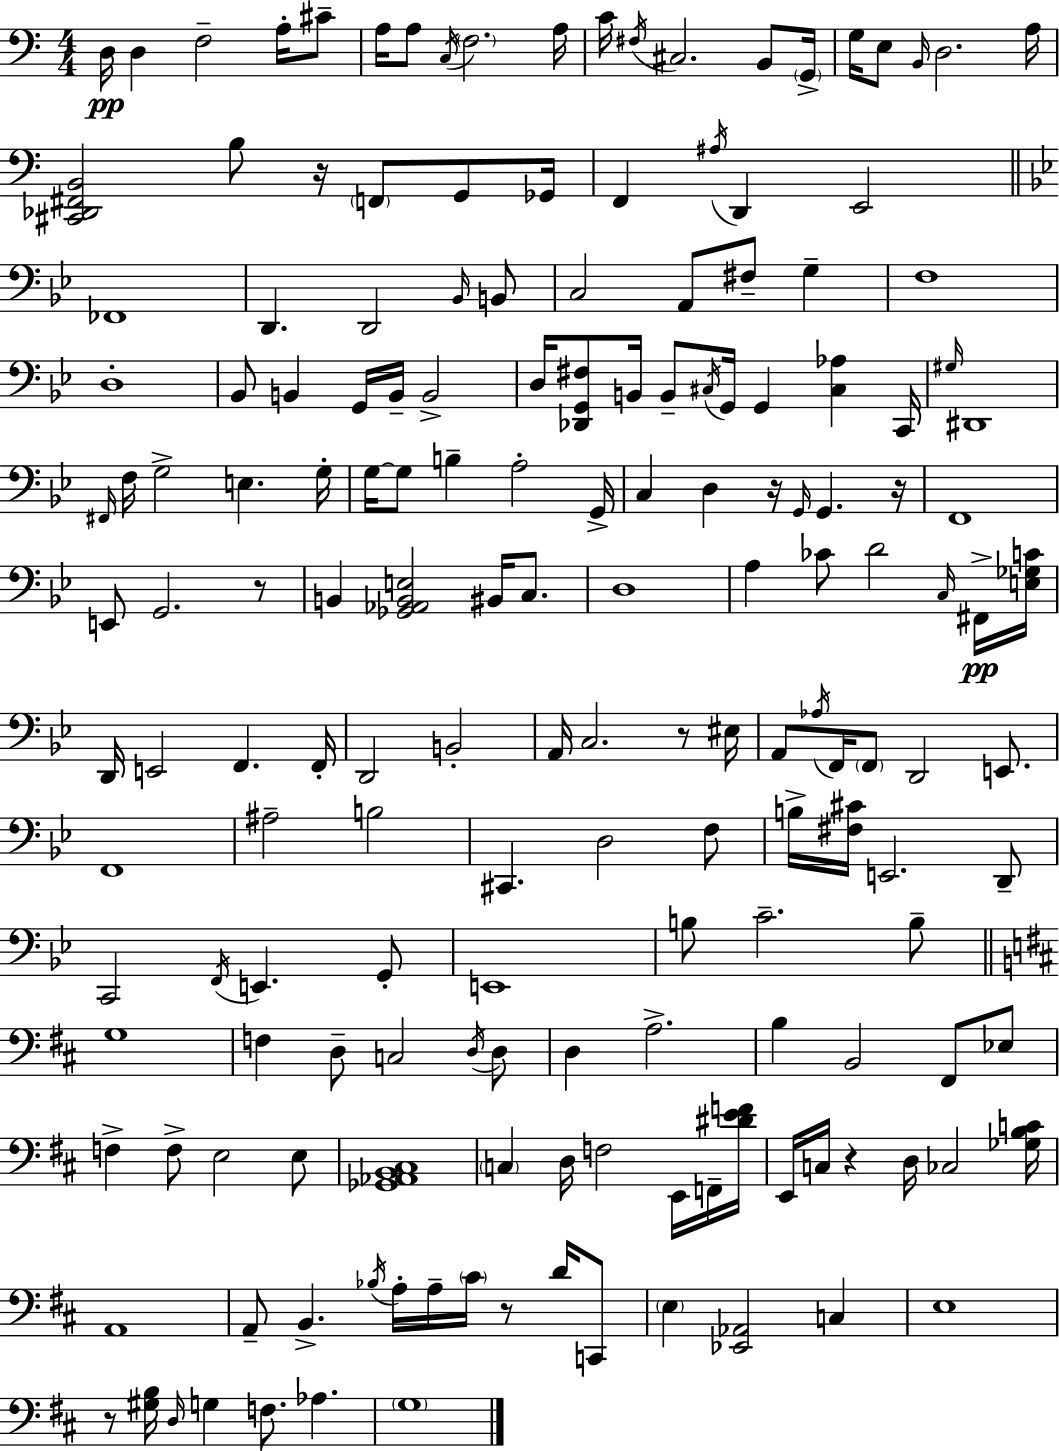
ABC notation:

X:1
T:
M:4/4
L:1/8
K:Am clef=bass
!pp!D,/2 D,2 !tenuto!F,4 .A,/2 !tenuto!^C | A,/2 A, {/C,/2} F,6 A,/2 | C/2 {/^F,/2} ^C,6 B,, !accent!G,,/2 | G,/2 E, {B,,/2} D,6 A,/2 |
[^C,,_D,,^F,,B,,]4 B, z/2 =F,, G,, _G,,/2 | F,,2 {/^A,/2} D,,2 E,,4 ||
K:Bb clef=bass
_F,,8 | D,,3 D,,4 {B,,/2} =B,, | C,4 A,, !tenuto!^F, !tenuto!G,2 | F,8 |
.D,8 | B,, =B,,2 G,,/2 !tenuto!=B,,/2 !accent!=B,,4 | D,/2 [_D,,G,,^F,] =B,,/2 !tenuto!=B,, {/^C,/2} G,,/2 G,,2 [^C,_A,]2 =C,,/2 | {^G,/2} ^D,,8 |
{^F,,/2} =F,/2 !accent!G,4 =E,3 .G,/2 | G,/2- G, !tenuto!=B,2 .A,4 !accent!G,,/2 | C,2 D,2 z/2 {G,,/2} G,,3 z/2 | F,,8 |
=E,, G,,6 z | =B,,2 [_G,,_A,,=B,,=E,]4 ^B,,/2 C,3/2 | D,8 | A,2 _C D4 {=C,/2} !pp!!accent!^F,,/2 [=E,_G,=C]/2 |
D,,/2 =E,,4 F,,3 .F,,/2 | D,,4 .=B,,4 | A,,/2 C,6 z ^E,/2 | A,, {/_A,/2} F,,/2 F,, D,,4 =E,,3/2 |
F,,8 | !tenuto!^A,4 =B,4 | ^C,,3 D,4 F, | !accent!=B,/2 [^F,^C]/2 =E,,6 !tenuto!D,, |
C,,4 {/F,,/2} =E,,3 .G,, | =E,,8 | =B, !tenuto!C6 !tenuto!=B, ||
K:Bm clef=bass
G,8 | =F,2 !tenuto!D, =C,4 {/D,/2} D, | D,2 !accent!A,6 | B,2 B,,4 F,, _E, |
!accent!=F,2 !accent!=F, E,4 E, | [_G,,_A,,B,,C,]8 | =C,2 D,/2 =F,4 E,,/2 !tenuto!=F,,/2 [^DE=F]/2 | E,,/2 =C,/2 z2 D,/2 _C,4 [_G,B,=C]/2 |
A,,8 | !tenuto!A,, !accent!B,,3 {/_B,/2} .A,/2 !tenuto!A,/2 C/2 z D/2 =C,, | E,2 [_E,,_A,,]4 =C,2 | E,8 |
z [^G,B,]/2 {D,/2} =G,2 =F,3/2 _A,3 | G,8 |]